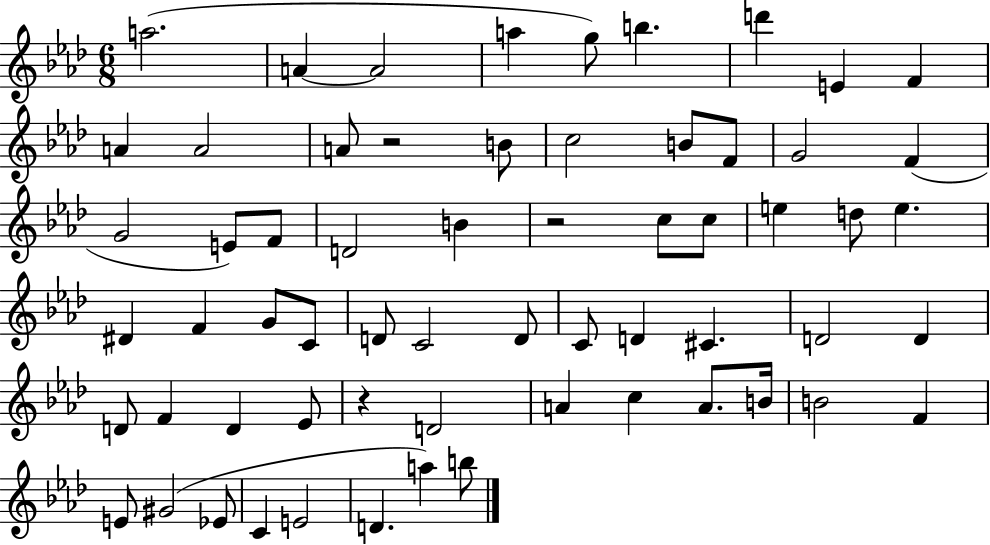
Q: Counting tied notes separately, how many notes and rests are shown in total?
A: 62